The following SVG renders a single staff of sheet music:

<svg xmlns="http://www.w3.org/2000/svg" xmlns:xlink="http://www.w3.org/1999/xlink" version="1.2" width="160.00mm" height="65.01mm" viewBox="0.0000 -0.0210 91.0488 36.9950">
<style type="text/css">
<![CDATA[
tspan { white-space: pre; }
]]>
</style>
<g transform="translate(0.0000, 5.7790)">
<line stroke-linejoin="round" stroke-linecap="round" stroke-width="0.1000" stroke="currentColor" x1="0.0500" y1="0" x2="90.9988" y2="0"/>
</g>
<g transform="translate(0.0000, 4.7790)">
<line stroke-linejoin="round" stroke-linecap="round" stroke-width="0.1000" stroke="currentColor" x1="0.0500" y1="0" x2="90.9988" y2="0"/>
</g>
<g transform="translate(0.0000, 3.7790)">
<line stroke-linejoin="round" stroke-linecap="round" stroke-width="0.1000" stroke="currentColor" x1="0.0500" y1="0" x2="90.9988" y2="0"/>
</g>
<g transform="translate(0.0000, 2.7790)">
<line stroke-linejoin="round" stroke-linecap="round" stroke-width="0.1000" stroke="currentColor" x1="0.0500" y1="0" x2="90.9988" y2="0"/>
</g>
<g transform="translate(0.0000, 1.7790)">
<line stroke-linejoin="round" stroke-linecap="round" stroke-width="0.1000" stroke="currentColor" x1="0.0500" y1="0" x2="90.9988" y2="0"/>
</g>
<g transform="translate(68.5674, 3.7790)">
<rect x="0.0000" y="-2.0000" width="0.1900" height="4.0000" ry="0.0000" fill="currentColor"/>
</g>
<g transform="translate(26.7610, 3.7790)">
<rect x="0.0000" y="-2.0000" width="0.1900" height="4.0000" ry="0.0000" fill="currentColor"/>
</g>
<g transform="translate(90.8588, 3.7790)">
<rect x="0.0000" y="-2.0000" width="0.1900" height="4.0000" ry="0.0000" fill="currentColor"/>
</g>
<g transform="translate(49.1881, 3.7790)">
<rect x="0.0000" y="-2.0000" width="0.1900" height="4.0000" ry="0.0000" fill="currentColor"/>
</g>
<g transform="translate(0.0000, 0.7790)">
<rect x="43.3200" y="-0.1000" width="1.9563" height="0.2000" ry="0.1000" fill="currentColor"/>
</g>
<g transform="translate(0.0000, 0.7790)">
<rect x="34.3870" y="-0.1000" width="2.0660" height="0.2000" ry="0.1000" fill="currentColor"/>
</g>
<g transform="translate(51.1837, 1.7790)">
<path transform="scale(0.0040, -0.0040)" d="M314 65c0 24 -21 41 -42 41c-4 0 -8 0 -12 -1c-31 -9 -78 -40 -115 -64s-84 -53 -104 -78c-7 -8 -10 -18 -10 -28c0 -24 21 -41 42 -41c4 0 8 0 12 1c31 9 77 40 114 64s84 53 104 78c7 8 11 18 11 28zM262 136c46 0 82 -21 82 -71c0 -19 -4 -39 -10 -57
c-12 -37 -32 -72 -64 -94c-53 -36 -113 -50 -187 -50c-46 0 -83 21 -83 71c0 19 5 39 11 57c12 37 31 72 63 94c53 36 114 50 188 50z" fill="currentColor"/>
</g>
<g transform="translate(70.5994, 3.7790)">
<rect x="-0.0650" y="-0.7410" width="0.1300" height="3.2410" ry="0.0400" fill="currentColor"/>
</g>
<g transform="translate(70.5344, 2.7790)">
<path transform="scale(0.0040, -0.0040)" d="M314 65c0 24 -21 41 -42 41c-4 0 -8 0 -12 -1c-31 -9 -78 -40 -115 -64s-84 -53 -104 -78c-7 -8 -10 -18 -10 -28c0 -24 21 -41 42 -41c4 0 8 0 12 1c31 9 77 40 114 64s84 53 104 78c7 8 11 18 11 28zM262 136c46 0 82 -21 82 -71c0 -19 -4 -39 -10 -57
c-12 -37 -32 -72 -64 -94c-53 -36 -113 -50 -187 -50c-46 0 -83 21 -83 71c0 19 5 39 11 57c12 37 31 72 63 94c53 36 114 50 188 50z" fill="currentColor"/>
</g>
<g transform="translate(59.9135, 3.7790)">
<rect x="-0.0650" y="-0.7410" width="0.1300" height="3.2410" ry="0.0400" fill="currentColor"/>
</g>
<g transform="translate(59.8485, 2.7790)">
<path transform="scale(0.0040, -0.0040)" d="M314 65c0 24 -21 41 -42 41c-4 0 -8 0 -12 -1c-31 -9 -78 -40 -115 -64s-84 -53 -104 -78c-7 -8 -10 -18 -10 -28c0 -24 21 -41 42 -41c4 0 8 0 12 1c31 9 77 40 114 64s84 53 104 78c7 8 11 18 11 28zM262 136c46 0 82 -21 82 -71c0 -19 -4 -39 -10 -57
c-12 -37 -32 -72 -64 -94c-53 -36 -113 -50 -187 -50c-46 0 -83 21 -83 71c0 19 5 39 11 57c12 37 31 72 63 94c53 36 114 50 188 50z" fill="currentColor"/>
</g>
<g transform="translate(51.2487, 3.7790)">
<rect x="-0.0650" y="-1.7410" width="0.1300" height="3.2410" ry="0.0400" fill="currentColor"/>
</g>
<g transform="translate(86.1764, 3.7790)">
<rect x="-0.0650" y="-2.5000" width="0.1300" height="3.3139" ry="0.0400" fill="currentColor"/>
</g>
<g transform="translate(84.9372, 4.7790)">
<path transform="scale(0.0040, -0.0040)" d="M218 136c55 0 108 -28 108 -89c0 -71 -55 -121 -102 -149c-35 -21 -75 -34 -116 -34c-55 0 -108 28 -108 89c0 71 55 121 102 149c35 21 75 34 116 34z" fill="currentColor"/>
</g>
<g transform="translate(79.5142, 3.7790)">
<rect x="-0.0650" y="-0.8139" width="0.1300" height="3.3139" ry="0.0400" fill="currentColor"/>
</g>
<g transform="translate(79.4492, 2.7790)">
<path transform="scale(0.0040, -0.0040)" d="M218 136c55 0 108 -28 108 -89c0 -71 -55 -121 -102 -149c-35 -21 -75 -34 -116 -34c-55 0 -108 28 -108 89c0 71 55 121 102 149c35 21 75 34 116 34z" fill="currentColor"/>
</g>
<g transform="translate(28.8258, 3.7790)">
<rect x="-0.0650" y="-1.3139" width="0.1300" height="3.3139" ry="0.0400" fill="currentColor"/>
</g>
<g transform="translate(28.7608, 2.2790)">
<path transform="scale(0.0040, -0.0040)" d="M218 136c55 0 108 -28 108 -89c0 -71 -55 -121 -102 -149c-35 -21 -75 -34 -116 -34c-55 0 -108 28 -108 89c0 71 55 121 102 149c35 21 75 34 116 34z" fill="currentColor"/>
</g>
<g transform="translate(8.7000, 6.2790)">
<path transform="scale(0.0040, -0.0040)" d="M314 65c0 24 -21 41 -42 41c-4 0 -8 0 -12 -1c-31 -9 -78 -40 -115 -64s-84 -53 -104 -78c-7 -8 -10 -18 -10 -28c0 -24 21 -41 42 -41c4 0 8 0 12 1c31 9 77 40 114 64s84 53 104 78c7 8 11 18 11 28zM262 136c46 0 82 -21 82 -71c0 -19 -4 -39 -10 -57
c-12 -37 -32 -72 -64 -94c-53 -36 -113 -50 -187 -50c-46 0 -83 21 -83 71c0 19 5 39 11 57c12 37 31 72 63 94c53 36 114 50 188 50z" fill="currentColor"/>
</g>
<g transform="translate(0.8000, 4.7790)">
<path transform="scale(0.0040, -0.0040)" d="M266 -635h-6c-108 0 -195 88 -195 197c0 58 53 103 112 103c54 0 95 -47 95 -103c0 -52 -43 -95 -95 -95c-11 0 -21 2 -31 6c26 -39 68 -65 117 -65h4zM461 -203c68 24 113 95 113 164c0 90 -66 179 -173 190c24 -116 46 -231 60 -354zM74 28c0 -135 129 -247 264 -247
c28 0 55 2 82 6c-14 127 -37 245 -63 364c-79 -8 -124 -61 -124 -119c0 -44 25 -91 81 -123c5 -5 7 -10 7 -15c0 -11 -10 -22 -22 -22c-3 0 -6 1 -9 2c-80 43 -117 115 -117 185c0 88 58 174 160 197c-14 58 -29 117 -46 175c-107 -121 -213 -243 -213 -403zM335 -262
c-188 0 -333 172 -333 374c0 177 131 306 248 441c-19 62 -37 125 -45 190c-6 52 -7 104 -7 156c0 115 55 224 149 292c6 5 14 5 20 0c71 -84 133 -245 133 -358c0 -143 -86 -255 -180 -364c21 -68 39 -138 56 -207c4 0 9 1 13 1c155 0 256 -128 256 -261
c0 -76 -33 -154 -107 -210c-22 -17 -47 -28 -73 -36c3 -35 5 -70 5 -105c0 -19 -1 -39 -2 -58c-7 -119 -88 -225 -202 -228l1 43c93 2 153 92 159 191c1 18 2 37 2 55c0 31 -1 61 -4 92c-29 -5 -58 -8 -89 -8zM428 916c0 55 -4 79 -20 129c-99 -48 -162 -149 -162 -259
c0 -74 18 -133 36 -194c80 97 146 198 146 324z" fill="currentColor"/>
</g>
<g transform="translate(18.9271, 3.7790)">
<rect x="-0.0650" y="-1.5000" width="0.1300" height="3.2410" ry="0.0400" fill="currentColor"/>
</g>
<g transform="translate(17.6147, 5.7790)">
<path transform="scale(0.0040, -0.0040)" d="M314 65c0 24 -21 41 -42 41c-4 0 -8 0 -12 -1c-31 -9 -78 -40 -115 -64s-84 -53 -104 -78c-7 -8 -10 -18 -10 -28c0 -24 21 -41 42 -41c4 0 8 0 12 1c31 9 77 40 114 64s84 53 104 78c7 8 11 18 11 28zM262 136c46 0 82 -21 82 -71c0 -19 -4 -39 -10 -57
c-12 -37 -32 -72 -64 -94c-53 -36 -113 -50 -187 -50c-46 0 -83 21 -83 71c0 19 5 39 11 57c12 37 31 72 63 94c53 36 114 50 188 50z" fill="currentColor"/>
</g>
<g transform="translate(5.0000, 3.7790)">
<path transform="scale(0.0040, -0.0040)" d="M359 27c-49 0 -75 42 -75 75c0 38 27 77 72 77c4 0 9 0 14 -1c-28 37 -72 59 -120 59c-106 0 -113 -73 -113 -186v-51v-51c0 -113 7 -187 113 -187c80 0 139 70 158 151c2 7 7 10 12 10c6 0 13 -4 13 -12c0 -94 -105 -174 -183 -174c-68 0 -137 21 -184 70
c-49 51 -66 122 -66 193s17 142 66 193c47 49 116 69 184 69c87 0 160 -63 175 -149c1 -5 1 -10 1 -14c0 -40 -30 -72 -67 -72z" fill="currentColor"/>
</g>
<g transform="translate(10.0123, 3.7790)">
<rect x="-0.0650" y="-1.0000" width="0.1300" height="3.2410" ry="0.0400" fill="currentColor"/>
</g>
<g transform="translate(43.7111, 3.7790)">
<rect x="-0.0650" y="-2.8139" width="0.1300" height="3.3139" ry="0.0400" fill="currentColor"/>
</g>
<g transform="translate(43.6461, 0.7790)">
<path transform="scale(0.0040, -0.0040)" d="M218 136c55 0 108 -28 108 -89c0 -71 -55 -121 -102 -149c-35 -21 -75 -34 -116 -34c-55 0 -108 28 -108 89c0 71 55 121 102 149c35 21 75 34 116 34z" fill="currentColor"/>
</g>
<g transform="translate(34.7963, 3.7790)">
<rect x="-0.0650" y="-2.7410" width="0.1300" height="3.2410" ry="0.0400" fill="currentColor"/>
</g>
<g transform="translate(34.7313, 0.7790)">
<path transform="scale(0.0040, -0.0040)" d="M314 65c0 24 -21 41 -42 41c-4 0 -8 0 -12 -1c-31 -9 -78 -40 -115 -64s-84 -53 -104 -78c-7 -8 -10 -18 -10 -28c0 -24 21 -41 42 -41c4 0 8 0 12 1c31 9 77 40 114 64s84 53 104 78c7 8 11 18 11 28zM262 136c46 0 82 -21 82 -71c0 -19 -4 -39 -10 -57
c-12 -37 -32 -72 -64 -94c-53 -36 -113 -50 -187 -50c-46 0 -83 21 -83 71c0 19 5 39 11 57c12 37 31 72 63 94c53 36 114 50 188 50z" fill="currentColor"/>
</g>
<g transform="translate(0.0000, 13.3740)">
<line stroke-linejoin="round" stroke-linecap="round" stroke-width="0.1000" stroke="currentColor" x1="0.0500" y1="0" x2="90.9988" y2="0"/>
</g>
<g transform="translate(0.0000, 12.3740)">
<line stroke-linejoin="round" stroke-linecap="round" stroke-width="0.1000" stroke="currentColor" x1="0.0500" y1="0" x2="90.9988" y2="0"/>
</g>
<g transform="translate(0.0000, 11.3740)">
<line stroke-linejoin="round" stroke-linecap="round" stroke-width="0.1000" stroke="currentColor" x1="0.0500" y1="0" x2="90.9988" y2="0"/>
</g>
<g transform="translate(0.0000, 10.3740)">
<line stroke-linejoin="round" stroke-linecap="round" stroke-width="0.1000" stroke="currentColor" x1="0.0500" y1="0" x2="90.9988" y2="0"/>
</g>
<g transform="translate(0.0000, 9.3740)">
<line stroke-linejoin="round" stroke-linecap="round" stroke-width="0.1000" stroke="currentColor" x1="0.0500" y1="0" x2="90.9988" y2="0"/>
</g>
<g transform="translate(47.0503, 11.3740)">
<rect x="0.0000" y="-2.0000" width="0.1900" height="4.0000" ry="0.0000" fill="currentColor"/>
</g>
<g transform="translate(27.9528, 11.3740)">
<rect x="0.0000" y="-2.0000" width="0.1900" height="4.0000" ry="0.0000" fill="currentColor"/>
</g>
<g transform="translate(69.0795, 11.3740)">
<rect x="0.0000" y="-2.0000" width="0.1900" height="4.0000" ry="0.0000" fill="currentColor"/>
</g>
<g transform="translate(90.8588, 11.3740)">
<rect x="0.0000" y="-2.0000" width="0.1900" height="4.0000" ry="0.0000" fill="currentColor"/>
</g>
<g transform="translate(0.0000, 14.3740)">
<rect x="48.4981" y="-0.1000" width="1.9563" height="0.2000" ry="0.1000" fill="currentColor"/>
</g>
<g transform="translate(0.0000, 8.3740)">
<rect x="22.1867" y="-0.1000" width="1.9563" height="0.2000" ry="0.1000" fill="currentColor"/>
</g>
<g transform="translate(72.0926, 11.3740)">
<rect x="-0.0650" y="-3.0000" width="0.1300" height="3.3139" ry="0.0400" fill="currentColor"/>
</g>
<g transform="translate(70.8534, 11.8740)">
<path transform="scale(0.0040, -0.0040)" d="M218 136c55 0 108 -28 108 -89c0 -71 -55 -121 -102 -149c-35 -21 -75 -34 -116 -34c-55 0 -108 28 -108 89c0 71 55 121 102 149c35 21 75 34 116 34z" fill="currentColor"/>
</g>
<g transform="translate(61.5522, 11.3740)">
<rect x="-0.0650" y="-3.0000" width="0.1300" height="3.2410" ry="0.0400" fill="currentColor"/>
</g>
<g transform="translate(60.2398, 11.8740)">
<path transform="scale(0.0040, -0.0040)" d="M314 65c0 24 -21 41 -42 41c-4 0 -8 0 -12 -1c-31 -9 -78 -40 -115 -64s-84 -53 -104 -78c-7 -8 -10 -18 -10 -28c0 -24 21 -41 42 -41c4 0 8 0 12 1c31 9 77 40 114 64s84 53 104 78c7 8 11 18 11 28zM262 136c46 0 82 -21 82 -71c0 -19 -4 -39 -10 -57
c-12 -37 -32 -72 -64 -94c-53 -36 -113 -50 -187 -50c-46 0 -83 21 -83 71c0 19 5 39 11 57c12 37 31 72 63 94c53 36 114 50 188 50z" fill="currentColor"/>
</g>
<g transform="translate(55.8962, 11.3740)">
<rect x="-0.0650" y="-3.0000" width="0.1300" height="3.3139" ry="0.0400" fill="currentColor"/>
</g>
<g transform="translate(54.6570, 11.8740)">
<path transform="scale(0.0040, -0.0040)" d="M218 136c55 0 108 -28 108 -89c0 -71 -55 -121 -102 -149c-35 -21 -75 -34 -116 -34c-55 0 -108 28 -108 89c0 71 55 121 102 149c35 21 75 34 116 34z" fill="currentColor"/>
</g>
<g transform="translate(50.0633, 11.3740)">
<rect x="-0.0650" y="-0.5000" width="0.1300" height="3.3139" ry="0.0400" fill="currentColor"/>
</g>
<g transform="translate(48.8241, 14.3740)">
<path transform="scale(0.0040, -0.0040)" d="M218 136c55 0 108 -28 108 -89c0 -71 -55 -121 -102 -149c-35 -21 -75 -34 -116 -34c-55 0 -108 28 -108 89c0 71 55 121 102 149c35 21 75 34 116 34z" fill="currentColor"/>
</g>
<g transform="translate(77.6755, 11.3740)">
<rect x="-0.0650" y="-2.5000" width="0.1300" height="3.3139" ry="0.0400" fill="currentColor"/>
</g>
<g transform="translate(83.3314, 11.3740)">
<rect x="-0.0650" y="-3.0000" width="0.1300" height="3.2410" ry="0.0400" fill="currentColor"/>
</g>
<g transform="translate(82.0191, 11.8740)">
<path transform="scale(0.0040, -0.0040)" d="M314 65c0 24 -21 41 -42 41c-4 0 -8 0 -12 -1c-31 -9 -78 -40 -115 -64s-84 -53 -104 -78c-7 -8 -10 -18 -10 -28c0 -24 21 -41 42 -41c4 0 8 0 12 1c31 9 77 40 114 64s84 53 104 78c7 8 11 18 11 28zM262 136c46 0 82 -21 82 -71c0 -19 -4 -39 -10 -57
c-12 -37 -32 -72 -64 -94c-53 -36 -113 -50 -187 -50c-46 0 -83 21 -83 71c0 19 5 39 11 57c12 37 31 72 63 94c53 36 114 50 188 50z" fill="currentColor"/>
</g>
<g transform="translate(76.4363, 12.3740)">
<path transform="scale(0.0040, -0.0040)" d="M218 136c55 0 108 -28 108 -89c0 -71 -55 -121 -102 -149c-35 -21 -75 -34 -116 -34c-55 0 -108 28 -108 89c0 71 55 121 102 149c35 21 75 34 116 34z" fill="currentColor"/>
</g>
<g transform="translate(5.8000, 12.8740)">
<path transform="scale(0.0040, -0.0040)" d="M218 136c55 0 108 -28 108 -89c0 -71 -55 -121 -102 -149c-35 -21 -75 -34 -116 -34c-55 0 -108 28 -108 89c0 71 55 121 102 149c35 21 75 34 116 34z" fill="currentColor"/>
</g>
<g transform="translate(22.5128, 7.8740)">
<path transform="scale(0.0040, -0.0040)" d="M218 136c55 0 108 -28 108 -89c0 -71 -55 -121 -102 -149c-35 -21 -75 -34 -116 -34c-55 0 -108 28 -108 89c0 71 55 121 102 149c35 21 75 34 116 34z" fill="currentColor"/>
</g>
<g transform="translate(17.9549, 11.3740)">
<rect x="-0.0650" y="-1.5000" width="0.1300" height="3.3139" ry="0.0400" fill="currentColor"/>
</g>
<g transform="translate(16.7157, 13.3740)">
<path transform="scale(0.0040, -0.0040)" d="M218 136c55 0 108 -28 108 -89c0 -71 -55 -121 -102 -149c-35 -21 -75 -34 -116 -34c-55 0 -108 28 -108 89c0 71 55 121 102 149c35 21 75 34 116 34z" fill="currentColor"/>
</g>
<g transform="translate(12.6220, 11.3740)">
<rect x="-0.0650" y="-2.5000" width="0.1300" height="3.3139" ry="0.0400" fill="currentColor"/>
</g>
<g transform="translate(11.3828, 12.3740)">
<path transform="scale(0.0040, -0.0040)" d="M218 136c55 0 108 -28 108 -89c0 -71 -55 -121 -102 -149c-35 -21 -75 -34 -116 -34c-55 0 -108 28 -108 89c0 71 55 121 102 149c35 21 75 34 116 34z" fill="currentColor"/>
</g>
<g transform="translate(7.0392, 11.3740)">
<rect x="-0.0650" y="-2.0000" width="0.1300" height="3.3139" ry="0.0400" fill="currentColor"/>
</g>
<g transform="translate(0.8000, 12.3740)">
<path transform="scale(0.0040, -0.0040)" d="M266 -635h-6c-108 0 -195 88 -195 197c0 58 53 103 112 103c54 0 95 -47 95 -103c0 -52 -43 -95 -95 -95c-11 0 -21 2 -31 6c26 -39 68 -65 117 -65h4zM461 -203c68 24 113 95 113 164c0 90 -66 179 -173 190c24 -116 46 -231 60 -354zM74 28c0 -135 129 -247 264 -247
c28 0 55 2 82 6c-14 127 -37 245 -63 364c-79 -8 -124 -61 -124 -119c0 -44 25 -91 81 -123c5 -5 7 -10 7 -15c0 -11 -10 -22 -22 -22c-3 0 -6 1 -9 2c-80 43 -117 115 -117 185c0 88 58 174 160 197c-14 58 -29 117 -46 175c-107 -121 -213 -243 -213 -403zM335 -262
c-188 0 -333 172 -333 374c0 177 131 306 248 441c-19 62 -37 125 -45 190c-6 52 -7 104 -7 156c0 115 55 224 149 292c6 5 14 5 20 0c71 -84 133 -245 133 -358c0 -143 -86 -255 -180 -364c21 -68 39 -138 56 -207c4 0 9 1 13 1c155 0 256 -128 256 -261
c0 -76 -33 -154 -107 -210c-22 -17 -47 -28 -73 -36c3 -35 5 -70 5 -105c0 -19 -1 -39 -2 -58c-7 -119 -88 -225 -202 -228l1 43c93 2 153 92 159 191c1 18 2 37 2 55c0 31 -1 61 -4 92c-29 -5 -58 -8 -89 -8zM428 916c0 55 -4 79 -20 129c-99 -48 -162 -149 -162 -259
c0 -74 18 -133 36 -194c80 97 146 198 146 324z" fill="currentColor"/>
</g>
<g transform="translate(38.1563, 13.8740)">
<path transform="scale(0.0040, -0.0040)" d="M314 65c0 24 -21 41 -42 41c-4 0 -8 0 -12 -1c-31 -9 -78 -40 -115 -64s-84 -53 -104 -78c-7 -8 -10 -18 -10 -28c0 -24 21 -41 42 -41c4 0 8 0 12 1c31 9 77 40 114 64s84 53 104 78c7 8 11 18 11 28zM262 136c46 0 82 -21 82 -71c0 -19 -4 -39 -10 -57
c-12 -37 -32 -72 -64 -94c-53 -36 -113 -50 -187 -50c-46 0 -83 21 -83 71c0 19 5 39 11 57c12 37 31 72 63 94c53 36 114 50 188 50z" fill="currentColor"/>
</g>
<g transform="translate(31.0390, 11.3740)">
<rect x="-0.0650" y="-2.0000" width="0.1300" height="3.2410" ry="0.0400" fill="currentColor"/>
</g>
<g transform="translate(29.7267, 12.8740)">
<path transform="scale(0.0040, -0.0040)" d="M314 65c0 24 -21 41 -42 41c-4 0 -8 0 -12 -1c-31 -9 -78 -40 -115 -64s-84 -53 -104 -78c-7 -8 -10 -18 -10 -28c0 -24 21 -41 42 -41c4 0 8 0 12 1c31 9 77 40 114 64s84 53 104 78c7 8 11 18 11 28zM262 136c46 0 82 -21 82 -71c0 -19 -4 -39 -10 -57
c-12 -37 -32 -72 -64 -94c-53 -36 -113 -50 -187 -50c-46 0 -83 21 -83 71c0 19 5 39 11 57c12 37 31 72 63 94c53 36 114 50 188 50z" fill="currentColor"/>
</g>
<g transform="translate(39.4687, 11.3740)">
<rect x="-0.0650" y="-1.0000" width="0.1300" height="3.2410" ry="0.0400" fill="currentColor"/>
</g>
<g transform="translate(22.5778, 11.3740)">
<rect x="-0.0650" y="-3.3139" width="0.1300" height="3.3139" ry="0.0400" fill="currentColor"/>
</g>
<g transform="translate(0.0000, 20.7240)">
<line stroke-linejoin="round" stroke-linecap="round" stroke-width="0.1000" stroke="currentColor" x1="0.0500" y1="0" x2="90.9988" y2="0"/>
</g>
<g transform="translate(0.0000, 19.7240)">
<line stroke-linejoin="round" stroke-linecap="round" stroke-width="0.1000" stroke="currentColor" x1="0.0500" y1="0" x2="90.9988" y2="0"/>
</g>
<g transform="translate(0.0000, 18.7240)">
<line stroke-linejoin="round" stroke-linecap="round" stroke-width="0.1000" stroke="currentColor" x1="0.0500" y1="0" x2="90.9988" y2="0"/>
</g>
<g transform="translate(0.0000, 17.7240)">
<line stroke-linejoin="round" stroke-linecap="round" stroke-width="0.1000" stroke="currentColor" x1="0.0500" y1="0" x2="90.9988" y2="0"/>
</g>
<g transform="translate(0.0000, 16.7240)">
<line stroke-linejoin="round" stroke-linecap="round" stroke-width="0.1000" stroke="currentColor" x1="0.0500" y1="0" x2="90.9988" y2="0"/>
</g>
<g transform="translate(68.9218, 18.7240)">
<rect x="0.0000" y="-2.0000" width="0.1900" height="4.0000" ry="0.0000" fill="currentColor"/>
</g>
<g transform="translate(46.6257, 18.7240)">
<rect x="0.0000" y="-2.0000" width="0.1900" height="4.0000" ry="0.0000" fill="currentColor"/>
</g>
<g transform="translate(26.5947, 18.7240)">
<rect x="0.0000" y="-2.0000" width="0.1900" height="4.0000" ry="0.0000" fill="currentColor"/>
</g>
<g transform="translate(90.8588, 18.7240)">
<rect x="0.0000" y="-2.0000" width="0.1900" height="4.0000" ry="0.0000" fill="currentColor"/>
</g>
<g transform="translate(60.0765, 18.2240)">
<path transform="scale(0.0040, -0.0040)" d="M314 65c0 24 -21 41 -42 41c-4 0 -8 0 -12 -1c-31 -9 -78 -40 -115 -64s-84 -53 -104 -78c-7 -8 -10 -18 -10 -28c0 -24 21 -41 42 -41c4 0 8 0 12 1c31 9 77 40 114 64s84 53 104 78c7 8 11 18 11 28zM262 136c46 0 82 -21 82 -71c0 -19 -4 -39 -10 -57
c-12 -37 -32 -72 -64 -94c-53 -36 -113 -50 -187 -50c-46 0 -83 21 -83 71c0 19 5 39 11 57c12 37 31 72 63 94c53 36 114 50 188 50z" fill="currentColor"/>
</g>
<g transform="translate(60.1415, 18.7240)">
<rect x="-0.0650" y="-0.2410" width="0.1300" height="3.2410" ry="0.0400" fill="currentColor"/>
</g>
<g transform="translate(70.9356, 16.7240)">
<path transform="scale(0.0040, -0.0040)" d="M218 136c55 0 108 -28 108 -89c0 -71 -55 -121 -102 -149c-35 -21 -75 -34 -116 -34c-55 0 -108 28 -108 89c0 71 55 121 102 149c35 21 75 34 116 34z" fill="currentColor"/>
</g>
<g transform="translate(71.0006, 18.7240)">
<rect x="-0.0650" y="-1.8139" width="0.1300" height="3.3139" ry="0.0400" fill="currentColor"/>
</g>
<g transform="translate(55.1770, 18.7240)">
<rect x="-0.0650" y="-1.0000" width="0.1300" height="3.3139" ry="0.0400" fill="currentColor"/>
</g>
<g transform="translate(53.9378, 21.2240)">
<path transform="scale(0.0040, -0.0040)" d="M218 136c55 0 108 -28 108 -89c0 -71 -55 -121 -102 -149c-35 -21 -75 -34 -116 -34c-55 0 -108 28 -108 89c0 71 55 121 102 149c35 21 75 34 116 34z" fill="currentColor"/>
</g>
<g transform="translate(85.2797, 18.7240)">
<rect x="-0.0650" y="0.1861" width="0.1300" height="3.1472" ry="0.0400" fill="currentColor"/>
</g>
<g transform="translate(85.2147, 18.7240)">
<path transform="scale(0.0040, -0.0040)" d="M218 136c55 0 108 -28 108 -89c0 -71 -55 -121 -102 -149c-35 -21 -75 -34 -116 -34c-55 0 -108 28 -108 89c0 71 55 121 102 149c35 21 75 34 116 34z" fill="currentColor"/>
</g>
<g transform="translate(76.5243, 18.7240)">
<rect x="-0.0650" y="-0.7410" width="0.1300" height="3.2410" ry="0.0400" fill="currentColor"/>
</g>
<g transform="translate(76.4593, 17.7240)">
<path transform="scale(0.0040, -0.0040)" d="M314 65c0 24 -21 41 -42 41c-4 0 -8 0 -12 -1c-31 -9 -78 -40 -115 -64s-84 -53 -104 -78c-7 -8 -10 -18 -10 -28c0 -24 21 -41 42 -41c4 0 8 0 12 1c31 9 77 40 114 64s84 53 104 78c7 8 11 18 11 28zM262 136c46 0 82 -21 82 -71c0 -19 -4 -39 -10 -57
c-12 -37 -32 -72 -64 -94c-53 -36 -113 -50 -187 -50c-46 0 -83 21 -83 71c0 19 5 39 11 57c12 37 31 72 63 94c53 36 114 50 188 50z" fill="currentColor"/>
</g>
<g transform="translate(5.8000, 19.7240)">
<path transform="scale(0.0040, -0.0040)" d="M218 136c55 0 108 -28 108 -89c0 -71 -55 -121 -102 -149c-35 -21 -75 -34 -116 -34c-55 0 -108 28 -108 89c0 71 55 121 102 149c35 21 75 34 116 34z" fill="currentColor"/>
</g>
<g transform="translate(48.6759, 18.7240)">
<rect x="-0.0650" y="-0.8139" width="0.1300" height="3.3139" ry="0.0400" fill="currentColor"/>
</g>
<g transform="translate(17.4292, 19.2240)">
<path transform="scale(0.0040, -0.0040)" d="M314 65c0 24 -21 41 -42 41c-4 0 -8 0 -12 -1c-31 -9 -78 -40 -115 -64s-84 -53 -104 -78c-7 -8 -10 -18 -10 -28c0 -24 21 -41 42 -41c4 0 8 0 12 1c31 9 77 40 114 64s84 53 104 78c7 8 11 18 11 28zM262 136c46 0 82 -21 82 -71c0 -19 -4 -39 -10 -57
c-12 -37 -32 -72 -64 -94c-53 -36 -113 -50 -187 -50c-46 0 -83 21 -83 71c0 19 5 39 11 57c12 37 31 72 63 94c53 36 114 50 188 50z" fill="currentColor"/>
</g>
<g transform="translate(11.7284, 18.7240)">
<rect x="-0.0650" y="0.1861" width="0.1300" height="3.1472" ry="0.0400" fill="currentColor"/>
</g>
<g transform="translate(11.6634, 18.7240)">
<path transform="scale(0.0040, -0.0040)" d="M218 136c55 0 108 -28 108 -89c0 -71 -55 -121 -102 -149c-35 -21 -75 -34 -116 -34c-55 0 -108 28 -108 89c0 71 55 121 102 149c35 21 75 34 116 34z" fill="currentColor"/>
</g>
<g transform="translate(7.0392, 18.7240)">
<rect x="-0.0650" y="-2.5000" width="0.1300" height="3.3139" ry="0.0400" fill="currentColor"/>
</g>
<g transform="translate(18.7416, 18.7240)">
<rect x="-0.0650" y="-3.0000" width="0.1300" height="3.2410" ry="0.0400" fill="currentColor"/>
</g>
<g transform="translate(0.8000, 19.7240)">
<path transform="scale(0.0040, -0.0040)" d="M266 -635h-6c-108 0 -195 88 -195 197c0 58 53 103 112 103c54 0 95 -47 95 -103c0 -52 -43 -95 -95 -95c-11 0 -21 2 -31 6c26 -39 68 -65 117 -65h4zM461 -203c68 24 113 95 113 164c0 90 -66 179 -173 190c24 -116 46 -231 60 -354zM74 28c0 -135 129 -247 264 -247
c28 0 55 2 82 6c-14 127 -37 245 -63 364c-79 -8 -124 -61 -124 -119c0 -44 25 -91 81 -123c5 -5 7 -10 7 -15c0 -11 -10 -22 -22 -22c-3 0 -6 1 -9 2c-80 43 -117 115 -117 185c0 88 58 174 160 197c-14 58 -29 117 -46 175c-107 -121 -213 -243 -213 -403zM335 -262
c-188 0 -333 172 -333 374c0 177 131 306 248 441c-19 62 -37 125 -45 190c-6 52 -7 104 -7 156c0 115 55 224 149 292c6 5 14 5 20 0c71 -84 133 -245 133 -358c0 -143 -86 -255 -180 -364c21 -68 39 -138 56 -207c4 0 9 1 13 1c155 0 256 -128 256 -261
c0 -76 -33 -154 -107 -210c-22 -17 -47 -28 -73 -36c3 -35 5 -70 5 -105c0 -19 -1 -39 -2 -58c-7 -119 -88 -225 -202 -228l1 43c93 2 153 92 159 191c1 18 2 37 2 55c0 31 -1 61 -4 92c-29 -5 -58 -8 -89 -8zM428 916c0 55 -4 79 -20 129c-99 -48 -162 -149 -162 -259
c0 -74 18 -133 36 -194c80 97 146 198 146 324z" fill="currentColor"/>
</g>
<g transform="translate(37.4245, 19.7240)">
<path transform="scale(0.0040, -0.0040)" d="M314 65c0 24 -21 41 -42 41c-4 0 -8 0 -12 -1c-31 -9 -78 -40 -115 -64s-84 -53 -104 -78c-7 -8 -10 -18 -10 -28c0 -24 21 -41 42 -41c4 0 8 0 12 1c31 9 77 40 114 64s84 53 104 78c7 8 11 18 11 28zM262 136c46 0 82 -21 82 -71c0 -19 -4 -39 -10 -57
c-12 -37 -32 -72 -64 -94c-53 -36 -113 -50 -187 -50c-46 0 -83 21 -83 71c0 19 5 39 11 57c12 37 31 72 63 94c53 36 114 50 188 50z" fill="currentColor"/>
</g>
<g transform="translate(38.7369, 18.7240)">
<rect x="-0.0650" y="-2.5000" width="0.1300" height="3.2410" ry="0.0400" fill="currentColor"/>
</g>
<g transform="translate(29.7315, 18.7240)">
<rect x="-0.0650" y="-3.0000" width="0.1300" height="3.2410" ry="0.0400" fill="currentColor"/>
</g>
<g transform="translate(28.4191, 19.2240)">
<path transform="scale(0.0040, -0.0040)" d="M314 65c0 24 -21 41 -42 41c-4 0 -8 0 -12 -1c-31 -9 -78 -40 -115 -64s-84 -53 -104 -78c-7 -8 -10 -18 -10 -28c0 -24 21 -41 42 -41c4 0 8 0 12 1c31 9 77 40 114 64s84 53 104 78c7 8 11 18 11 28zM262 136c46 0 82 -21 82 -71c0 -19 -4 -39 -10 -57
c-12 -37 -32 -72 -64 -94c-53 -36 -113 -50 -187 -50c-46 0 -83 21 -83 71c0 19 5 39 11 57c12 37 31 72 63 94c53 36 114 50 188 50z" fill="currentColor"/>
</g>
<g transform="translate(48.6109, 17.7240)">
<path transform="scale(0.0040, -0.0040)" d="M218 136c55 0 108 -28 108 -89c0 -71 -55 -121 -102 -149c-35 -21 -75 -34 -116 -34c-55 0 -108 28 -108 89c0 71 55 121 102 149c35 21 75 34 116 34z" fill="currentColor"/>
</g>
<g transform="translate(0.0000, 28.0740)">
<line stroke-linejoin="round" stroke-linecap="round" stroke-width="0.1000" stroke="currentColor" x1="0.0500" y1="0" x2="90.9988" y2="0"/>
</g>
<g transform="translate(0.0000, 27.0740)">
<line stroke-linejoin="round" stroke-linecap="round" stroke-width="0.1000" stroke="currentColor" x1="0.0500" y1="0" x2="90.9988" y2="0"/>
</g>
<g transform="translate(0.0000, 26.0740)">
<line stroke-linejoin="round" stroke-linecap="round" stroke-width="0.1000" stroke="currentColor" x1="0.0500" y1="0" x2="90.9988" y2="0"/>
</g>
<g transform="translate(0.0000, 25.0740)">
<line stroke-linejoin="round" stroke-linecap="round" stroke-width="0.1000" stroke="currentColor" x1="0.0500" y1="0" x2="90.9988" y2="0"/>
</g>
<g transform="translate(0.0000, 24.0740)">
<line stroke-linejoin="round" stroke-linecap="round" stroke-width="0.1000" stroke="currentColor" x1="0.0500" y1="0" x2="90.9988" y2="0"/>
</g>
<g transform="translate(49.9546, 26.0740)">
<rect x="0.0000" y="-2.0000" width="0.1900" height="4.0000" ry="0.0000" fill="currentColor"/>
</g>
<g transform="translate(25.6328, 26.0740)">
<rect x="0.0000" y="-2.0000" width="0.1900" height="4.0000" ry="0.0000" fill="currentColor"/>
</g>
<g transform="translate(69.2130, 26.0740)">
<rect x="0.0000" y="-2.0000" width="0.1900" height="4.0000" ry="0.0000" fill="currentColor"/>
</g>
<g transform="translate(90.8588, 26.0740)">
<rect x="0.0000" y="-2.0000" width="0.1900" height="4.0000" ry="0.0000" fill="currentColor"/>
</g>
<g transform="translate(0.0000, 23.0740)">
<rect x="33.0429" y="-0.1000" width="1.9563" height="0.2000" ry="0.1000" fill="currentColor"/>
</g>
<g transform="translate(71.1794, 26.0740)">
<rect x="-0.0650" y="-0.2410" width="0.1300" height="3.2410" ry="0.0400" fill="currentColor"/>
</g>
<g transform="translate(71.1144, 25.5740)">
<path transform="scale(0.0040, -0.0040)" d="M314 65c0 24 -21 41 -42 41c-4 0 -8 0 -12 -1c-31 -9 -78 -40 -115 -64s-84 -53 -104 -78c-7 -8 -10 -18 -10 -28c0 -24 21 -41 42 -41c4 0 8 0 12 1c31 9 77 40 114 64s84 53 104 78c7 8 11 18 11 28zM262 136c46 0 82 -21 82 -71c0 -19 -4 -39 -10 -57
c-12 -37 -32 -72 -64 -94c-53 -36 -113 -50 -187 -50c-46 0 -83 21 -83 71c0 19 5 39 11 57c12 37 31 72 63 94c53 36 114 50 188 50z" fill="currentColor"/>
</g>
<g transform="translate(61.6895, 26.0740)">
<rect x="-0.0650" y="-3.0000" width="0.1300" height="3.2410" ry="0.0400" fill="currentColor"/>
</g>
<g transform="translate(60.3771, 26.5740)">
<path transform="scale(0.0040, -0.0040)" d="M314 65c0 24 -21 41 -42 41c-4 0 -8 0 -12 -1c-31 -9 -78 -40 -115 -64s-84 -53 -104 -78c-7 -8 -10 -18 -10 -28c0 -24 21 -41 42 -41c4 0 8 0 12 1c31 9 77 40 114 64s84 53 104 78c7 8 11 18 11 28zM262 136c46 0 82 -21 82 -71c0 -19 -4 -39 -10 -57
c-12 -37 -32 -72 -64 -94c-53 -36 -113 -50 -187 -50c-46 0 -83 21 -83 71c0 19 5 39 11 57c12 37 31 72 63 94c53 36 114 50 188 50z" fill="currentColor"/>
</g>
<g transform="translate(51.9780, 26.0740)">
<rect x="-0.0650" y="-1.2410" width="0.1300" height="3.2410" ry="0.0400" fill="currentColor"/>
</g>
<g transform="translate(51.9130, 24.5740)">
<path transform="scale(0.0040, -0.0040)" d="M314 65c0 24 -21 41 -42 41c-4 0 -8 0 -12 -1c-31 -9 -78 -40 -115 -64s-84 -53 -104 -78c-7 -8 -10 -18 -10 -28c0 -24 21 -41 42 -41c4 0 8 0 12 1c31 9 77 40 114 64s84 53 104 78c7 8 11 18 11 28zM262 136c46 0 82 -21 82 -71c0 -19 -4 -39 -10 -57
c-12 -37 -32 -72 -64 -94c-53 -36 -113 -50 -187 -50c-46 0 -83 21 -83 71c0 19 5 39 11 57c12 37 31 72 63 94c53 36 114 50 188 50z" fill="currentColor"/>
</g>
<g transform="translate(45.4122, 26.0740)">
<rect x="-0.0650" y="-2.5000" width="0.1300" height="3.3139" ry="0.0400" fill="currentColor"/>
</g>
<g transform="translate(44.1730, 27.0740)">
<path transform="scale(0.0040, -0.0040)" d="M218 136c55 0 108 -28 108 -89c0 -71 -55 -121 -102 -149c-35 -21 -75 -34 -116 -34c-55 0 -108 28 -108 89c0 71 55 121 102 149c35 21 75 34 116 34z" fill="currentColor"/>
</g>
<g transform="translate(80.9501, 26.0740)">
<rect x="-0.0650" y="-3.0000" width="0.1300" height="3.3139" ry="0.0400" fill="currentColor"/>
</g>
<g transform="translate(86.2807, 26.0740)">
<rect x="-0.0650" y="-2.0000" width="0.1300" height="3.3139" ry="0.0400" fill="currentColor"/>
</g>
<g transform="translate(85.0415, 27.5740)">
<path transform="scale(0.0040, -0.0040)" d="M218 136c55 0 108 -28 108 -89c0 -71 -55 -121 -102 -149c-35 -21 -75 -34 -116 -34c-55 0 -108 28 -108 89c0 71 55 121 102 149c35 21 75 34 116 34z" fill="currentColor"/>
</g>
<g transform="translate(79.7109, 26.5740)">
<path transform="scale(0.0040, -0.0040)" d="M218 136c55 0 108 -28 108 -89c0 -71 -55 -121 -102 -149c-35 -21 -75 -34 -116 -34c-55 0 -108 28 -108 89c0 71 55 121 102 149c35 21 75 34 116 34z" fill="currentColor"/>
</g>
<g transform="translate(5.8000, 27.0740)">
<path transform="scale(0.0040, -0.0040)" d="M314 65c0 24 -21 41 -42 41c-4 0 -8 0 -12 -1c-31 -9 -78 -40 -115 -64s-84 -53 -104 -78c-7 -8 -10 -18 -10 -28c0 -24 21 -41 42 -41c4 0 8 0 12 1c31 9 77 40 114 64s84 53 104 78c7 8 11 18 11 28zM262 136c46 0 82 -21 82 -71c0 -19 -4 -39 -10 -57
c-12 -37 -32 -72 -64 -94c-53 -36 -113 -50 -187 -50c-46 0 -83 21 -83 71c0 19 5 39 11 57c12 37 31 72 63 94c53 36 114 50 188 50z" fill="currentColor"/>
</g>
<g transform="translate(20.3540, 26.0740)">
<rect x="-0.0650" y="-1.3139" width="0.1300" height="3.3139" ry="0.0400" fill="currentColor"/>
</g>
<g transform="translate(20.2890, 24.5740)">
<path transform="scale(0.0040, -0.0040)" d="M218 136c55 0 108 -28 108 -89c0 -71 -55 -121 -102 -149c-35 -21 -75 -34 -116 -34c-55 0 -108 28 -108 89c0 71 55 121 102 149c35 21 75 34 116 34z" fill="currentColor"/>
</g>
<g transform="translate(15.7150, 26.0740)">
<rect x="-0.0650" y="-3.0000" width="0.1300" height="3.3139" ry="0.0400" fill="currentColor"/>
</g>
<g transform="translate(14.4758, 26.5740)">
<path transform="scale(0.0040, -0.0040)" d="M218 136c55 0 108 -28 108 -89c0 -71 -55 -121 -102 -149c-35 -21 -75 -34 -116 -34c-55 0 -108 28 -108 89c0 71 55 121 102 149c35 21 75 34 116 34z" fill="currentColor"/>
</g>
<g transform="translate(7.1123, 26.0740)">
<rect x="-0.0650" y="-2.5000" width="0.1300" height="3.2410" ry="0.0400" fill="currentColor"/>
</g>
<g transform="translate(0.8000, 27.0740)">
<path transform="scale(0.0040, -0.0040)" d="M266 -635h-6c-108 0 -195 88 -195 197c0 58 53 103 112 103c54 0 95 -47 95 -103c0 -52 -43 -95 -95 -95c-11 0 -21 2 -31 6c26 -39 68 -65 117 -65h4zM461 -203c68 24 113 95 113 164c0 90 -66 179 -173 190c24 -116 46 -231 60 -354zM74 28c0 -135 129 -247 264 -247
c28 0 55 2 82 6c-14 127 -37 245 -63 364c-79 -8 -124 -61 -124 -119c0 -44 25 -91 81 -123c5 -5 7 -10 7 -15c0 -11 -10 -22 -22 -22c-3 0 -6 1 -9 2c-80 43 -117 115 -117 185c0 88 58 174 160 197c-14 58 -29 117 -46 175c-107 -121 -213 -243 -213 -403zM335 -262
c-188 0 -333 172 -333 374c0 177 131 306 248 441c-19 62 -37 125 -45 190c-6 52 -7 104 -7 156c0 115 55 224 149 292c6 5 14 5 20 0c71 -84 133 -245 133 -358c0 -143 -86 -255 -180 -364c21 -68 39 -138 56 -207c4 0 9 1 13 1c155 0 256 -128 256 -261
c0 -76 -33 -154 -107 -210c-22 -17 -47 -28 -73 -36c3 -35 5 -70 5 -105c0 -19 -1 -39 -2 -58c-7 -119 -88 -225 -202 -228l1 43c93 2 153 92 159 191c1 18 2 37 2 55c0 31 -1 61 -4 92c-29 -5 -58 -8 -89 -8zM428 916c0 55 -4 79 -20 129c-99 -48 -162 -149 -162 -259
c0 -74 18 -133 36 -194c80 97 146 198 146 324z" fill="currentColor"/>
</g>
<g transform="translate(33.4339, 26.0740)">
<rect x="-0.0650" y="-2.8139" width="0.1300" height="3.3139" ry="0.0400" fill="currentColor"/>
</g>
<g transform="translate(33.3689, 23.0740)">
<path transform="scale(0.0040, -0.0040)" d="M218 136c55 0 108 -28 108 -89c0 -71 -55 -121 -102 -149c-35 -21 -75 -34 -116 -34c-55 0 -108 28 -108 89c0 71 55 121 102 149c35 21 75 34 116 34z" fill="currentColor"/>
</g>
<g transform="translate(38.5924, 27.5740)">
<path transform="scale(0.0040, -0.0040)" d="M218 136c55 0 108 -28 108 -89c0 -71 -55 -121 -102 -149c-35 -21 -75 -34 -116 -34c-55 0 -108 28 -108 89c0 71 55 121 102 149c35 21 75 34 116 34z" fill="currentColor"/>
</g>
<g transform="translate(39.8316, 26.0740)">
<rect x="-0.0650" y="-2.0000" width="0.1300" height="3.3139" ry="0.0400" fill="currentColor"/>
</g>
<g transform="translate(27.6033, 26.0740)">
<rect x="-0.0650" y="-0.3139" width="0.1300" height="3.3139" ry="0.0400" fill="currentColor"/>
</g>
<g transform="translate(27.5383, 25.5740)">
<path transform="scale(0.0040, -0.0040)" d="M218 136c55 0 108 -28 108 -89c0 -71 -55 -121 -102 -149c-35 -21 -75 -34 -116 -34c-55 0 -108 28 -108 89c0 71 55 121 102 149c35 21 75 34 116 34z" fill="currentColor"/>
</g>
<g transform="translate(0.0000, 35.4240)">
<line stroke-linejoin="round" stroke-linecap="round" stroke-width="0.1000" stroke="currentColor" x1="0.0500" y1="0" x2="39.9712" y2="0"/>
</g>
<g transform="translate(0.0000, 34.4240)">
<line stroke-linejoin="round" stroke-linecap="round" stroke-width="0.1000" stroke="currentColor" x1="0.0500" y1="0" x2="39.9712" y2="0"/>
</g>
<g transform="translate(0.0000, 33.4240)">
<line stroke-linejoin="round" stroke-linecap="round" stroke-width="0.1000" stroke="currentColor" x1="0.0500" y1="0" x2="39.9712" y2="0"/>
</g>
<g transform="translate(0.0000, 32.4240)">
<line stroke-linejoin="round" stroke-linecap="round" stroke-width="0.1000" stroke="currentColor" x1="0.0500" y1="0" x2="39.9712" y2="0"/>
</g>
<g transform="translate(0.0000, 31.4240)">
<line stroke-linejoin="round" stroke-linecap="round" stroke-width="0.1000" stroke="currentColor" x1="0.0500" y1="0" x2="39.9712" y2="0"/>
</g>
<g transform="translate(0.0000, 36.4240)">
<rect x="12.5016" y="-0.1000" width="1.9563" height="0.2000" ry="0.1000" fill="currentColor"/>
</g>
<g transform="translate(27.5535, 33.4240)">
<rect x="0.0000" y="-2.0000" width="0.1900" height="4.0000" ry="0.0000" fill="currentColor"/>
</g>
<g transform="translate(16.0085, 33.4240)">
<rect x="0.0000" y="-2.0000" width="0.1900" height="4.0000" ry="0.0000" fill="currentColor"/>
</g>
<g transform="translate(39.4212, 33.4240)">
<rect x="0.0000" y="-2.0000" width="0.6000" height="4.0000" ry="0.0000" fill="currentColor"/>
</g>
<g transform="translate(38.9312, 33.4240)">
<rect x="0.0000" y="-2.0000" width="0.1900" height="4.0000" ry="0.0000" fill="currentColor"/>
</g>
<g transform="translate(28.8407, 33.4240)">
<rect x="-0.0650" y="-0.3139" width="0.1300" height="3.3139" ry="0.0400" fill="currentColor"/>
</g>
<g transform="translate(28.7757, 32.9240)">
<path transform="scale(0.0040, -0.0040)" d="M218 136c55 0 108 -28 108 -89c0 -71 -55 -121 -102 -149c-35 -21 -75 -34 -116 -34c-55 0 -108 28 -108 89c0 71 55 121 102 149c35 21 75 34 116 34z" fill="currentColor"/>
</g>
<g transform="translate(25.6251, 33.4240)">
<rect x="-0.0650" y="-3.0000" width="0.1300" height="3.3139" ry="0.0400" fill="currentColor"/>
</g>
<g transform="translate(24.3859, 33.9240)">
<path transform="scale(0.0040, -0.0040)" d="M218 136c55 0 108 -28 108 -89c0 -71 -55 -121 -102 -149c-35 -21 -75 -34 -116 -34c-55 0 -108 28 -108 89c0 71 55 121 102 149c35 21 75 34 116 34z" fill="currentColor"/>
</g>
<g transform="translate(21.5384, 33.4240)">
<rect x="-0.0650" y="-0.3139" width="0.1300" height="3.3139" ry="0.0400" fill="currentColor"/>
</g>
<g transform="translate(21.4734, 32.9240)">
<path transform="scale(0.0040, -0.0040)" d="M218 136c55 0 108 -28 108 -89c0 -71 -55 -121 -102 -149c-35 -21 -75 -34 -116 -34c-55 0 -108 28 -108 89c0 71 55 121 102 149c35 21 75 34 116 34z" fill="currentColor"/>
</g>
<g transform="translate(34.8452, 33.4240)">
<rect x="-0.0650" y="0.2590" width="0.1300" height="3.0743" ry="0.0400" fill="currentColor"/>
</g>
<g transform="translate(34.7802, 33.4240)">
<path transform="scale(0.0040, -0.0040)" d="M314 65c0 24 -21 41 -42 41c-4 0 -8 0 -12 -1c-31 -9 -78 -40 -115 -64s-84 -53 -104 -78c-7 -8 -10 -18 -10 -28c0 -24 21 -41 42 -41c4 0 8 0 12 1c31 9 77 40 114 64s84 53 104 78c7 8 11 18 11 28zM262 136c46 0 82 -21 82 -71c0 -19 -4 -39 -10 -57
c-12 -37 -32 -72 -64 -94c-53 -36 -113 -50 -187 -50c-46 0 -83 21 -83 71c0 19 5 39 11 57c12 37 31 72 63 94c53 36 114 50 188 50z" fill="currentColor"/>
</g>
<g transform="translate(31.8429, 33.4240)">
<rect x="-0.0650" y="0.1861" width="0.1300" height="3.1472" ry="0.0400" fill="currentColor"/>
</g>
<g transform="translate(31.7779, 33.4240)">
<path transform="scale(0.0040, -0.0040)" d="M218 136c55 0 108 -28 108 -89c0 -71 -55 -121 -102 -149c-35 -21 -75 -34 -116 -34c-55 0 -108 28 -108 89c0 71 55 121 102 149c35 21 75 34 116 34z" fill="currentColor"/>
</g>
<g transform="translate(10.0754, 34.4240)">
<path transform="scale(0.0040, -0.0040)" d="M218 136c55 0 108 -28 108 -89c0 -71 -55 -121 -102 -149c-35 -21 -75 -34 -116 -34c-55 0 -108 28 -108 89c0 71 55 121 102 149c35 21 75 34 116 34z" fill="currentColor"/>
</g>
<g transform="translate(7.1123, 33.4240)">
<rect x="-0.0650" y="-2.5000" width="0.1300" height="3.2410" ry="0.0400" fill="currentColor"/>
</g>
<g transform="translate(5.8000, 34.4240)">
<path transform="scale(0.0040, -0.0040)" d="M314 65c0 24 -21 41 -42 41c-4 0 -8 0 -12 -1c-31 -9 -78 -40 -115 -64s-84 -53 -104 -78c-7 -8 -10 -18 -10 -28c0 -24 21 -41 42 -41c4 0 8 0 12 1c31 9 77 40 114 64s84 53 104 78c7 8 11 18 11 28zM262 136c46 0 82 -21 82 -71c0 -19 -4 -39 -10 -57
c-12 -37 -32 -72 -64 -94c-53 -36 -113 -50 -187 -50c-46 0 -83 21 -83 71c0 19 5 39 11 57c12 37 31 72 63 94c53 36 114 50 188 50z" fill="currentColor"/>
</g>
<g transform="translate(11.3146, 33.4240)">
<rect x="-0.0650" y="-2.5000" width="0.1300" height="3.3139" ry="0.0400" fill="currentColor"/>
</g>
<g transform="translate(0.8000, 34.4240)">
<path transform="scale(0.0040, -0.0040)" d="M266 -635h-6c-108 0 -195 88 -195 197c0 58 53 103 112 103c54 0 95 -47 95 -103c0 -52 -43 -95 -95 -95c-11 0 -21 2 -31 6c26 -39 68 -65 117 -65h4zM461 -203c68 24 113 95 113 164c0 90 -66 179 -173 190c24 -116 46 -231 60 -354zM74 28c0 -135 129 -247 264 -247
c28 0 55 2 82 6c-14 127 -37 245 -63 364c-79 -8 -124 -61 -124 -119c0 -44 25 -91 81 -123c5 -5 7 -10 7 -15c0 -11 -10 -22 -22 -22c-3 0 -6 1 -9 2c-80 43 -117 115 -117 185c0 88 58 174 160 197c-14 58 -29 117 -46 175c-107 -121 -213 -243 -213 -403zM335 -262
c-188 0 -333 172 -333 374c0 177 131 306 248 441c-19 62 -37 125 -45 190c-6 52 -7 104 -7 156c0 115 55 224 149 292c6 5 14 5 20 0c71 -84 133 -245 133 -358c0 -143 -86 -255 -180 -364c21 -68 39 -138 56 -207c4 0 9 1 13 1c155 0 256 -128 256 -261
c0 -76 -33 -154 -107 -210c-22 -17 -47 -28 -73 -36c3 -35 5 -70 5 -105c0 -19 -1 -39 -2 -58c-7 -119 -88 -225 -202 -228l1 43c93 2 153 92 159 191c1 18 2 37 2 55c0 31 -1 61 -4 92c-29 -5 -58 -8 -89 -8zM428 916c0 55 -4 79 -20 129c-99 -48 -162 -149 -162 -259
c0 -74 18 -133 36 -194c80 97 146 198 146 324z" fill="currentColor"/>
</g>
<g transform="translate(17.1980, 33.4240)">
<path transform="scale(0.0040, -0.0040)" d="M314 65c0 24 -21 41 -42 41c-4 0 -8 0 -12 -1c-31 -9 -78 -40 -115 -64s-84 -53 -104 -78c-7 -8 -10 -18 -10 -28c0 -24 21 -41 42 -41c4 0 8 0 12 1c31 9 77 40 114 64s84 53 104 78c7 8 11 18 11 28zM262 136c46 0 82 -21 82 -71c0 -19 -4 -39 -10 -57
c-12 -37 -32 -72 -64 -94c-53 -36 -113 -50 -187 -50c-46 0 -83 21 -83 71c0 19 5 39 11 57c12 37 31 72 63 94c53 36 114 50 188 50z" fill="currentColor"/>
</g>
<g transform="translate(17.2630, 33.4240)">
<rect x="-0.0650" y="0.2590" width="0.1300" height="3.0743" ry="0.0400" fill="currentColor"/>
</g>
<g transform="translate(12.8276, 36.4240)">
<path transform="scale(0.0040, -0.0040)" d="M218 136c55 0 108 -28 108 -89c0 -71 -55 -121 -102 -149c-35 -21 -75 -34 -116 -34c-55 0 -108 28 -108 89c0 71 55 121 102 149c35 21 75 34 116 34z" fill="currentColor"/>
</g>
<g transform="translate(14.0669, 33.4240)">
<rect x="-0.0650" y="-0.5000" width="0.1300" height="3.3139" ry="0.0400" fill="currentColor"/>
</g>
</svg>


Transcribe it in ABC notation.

X:1
T:
M:C
L:1/8
K:C
D4 E4 | e2 a4 a2 | f4 d4 | d4 d2 G2 |
F2 G2 E2 b2 | F4 D4 | C2 A2 A4 | A2 G2 A4 |
G2 B2 A4 | A4 G4 | d2 D2 c4 | f2 d4 B2 |
G4 A2 e2 | c2 a2 F2 G2 | e4 A4 | c4 A2 F2 |
G4 G2 C2 | B4 c2 A2 | c2 B2 B4 |]